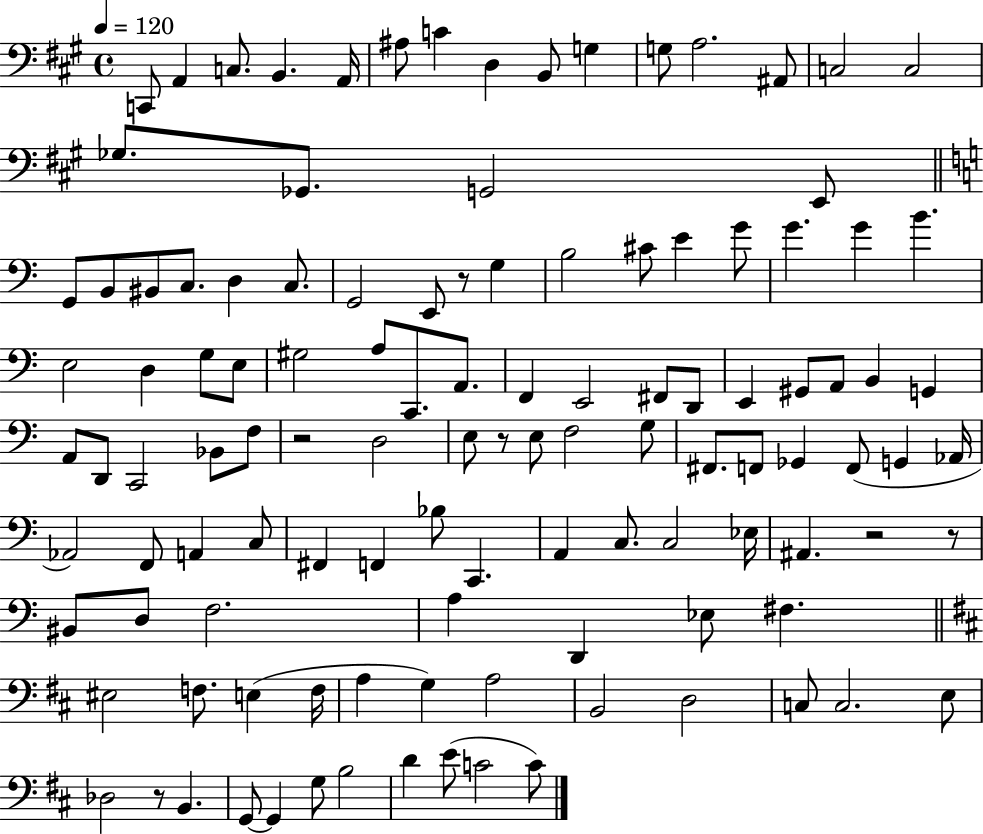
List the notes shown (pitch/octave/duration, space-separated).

C2/e A2/q C3/e. B2/q. A2/s A#3/e C4/q D3/q B2/e G3/q G3/e A3/h. A#2/e C3/h C3/h Gb3/e. Gb2/e. G2/h E2/e G2/e B2/e B#2/e C3/e. D3/q C3/e. G2/h E2/e R/e G3/q B3/h C#4/e E4/q G4/e G4/q. G4/q B4/q. E3/h D3/q G3/e E3/e G#3/h A3/e C2/e. A2/e. F2/q E2/h F#2/e D2/e E2/q G#2/e A2/e B2/q G2/q A2/e D2/e C2/h Bb2/e F3/e R/h D3/h E3/e R/e E3/e F3/h G3/e F#2/e. F2/e Gb2/q F2/e G2/q Ab2/s Ab2/h F2/e A2/q C3/e F#2/q F2/q Bb3/e C2/q. A2/q C3/e. C3/h Eb3/s A#2/q. R/h R/e B#2/e D3/e F3/h. A3/q D2/q Eb3/e F#3/q. E#3/h F3/e. E3/q F3/s A3/q G3/q A3/h B2/h D3/h C3/e C3/h. E3/e Db3/h R/e B2/q. G2/e G2/q G3/e B3/h D4/q E4/e C4/h C4/e